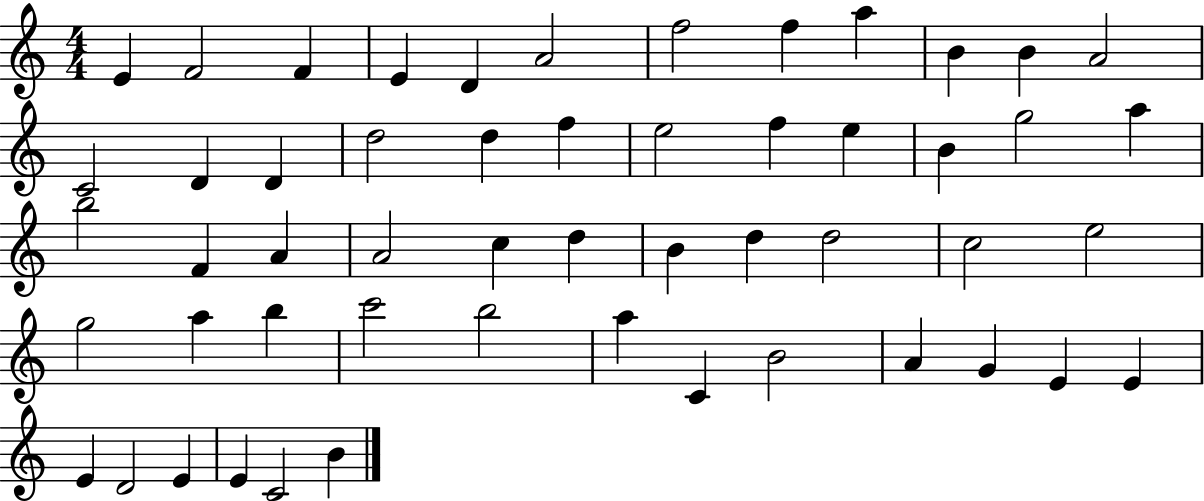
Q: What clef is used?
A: treble